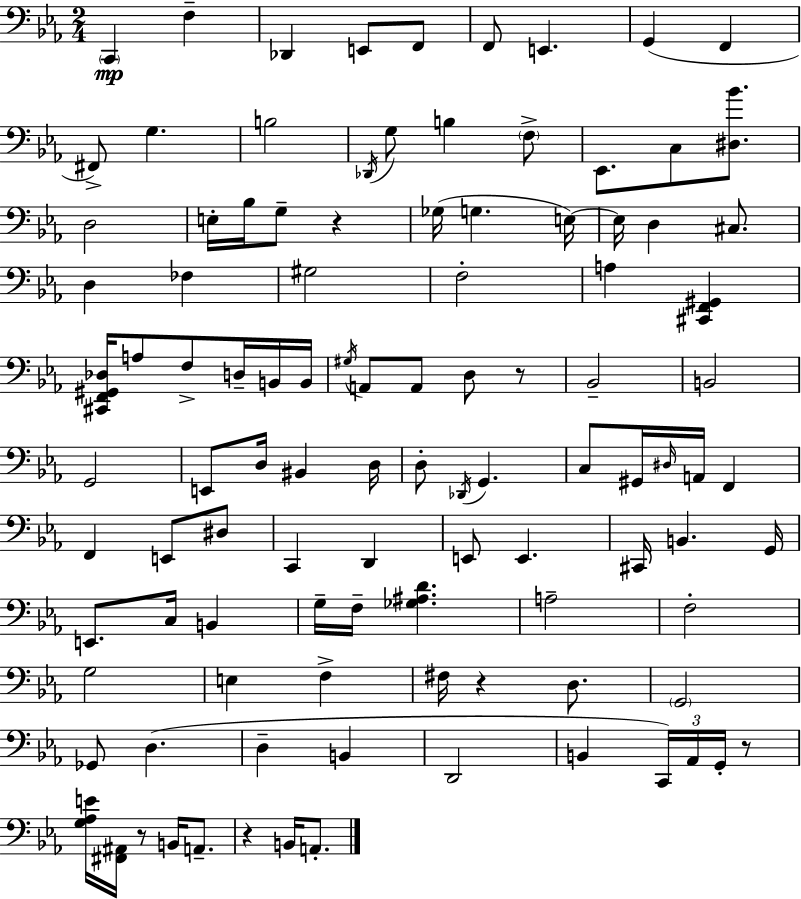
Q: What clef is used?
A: bass